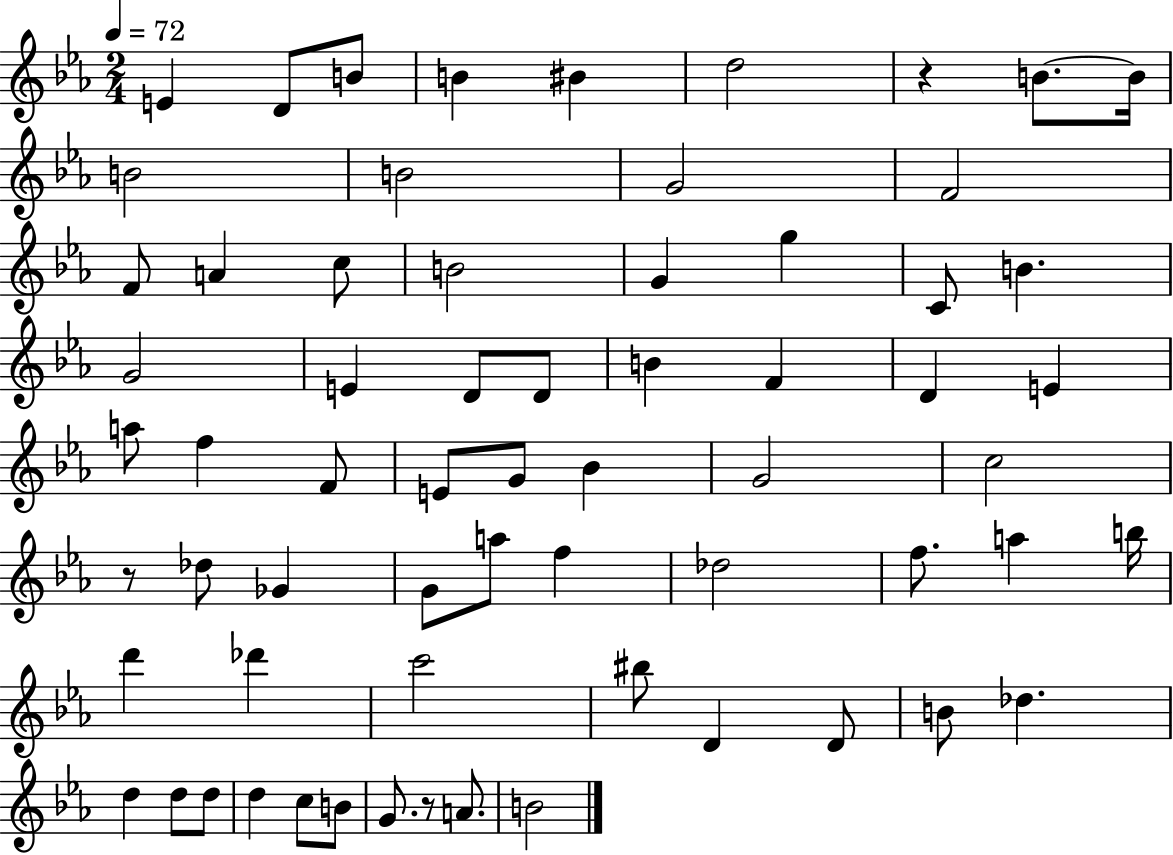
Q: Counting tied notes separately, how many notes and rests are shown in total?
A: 65